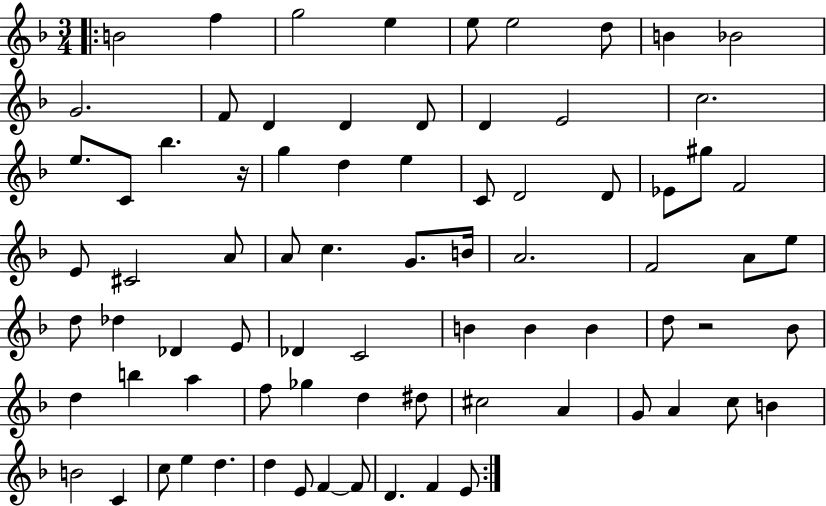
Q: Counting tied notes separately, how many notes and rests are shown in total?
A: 78